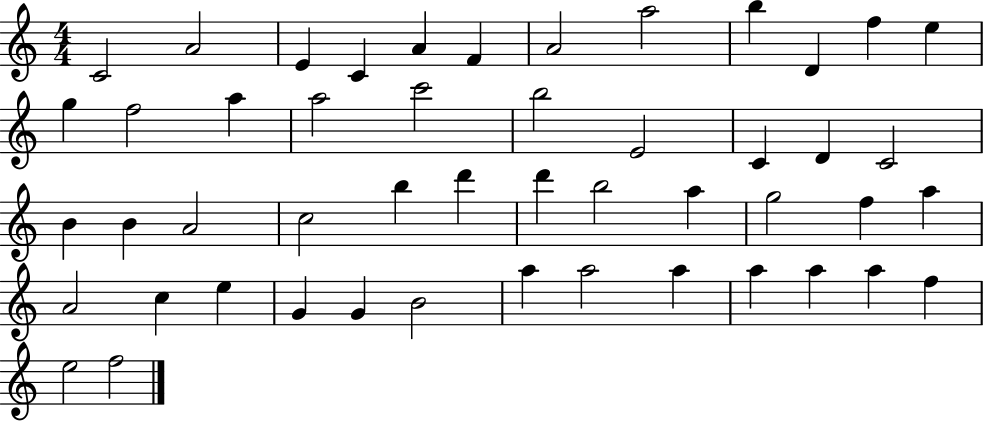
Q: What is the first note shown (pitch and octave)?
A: C4